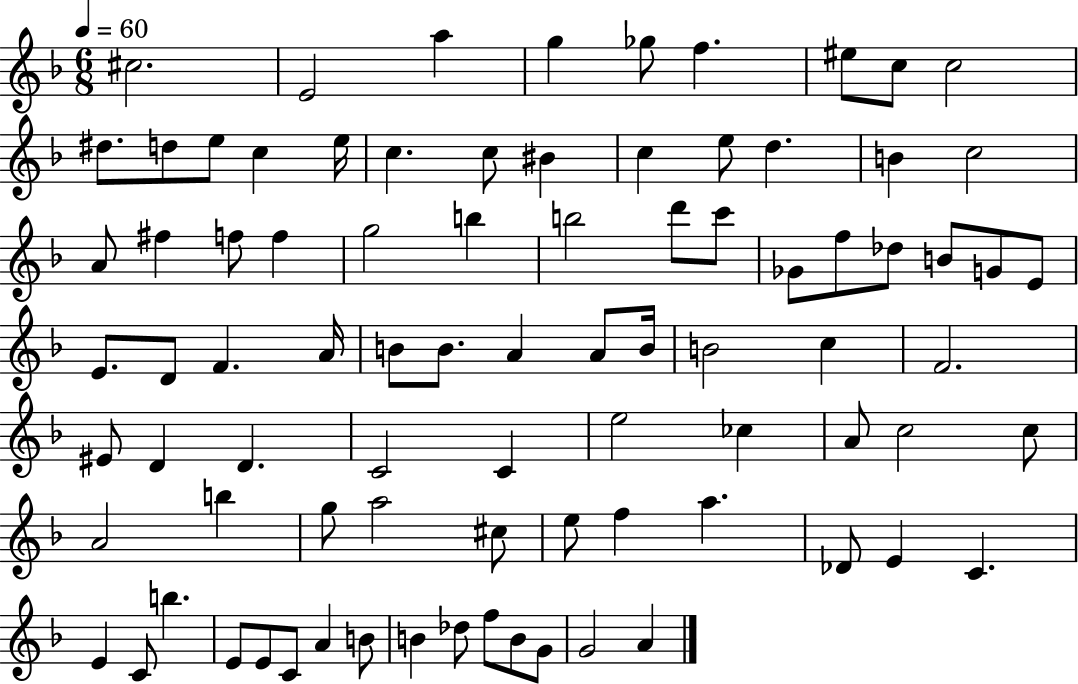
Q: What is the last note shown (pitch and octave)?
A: A4